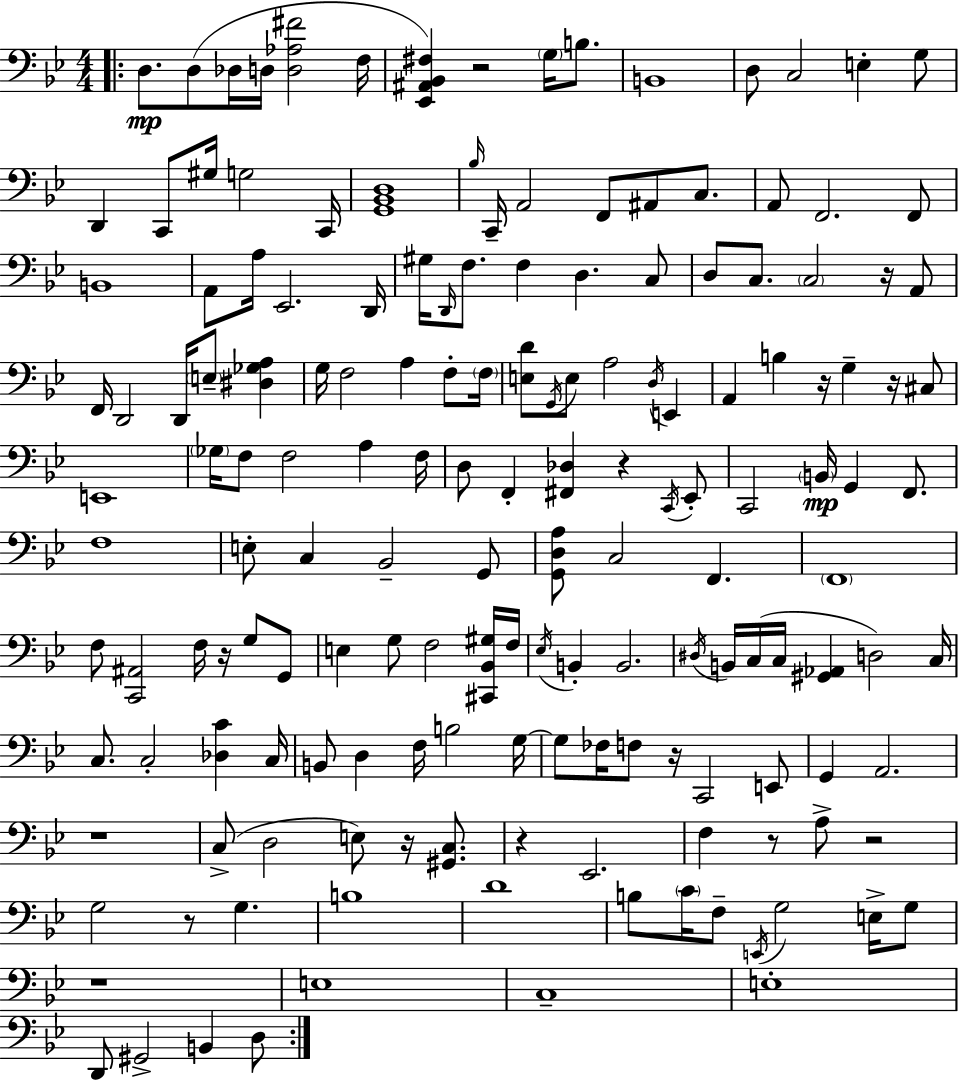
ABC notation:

X:1
T:
M:4/4
L:1/8
K:Bb clef=bass
|: !mp!D,3/2 (D, _D,/2 =D,/2 [=D,_A,^F]4 =F,/2 | [E,,^A,,B,,^F,]2) z4 G,/2 =B,3/2 | =B,,8 | D, C,4 .=E,2 G, |
D,,2 C,, ^G,/2 =G,4 C,,/2 | [G,,B,,D,]8 | {B,/2} !tenuto!C,,/2 A,,4 F,, ^A,, C,3/2 | A,, F,,6 F,, |
=B,,8 | A,, A,/2 E,,6 D,,/2 | ^G,/2 {D,,/2} F,3/2 F,2 D,3 C, | D, C,3/2 C,4 z/2 A,, |
F,,/2 D,,4 D,,/2 !tenuto!=E, [^D,_G,A,]2 | G,/2 F,4 A,2 .F, F,/2 | [=E,D] {/G,,/2} =E, A,4 {/D,/2} =E,,2 | A,,2 =B,2 z/2 !tenuto!G,2 z/2 ^C, |
=E,,8 | _G,/2 F, F,4 A,2 F,/2 | D, .F,,2 [^F,,_D,]2 z2 {/C,,/2} .E,, | C,,4 !mp!=B,,/2 G,,2 F,,3/2 |
F,8 | .=E, C,2 !tenuto!B,,4 G,, | [G,,D,A,] C,4 F,,3 | F,,8 |
F, [C,,^A,,]4 F,/2 z/2 G, G,, | =E,2 G, F,4 [^C,,B,,^G,]/2 F,/2 | {/E,/2} .=B,,2 =B,,6 | {/^D,/2} =B,,/2 (C,/2 C,/2 [^G,,_A,,]2 =D,4) C,/2 |
C,3/2 .C,4 [_D,C]2 C,/2 | =B,, D,2 F,/2 =B,4 G,/2- | G, _F,/2 =F, z/2 C,,4 =E,, | G,,2 A,,6 |
z8 | (!accent!C, D,4 =E,) z/2 [^G,,C,]3/2 | z2 E,,6 | F,2 z !accent!A, z4 |
G,4 z G,3 | =B,8 | D8 | =B, C/2 !tenuto!F, {/=E,,/2} G,4 !accent!=E,/2 G, |
z8 | =E,8 | !tenuto!C,8 | .=E,8 |
D,, !accent!^G,,4 =B,,2 D, :|